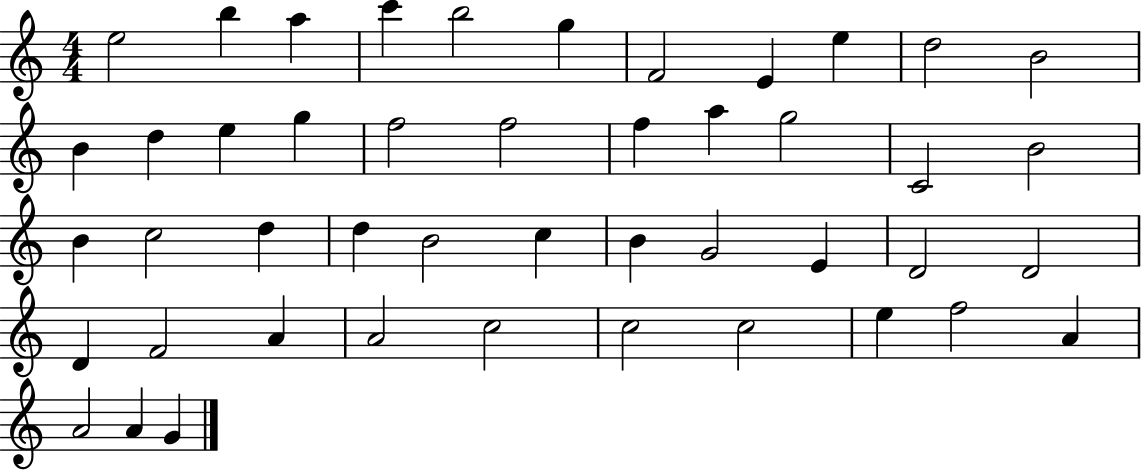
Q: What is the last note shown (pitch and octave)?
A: G4